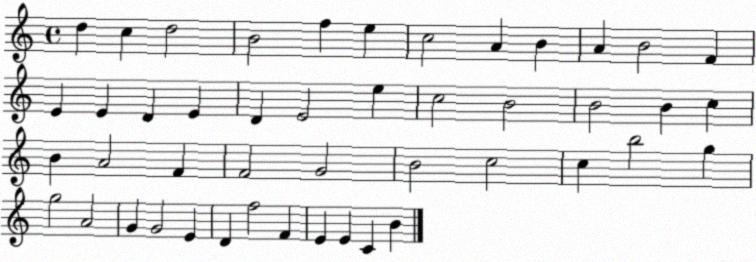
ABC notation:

X:1
T:
M:C
L:1/8
K:C
d2 c2 d4 | B4 f2 e2 | c4 A2 B2 | A2 B4 F2 |
E2 E2 D2 E2 | D2 E4 e2 | c4 B4 | B4 B2 c2 |
B2 A4 F2 | F4 G4 | B4 c4 | c2 b4 g2 |
g4 A4 | G2 G4 E2 | D2 f4 F2 | E2 E2 C2 B2 |]